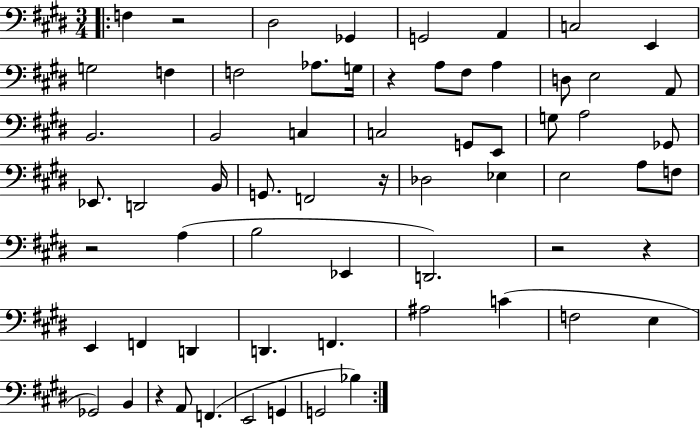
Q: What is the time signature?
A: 3/4